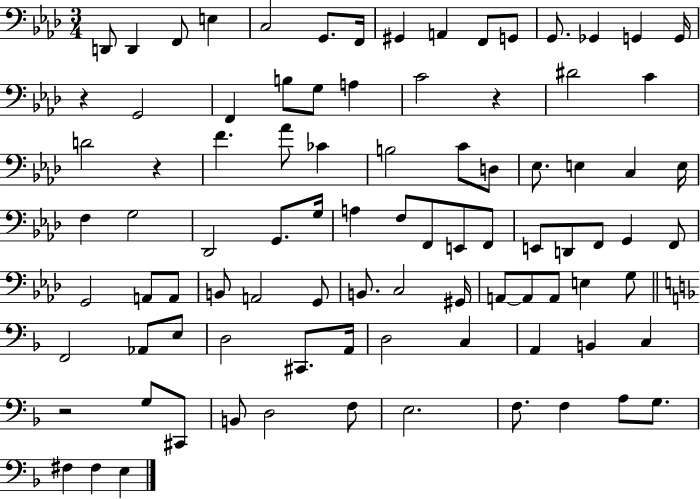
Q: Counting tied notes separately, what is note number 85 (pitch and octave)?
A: F#3